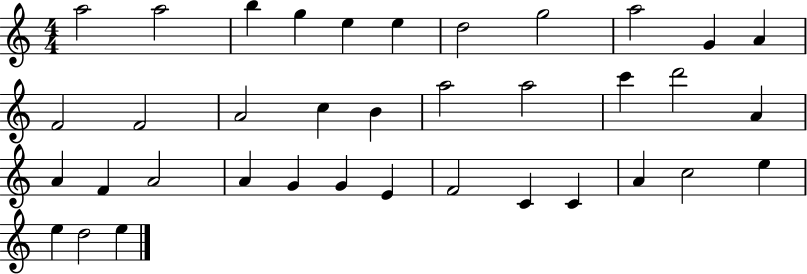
A5/h A5/h B5/q G5/q E5/q E5/q D5/h G5/h A5/h G4/q A4/q F4/h F4/h A4/h C5/q B4/q A5/h A5/h C6/q D6/h A4/q A4/q F4/q A4/h A4/q G4/q G4/q E4/q F4/h C4/q C4/q A4/q C5/h E5/q E5/q D5/h E5/q